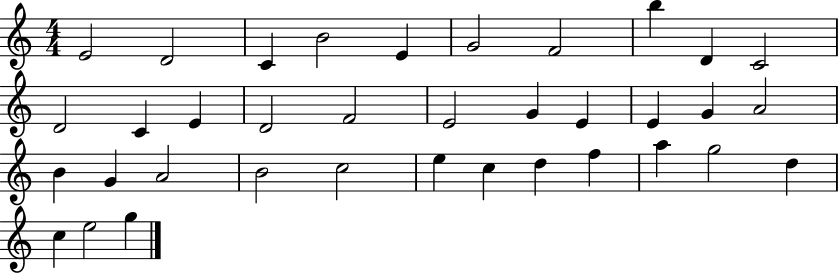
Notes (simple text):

E4/h D4/h C4/q B4/h E4/q G4/h F4/h B5/q D4/q C4/h D4/h C4/q E4/q D4/h F4/h E4/h G4/q E4/q E4/q G4/q A4/h B4/q G4/q A4/h B4/h C5/h E5/q C5/q D5/q F5/q A5/q G5/h D5/q C5/q E5/h G5/q